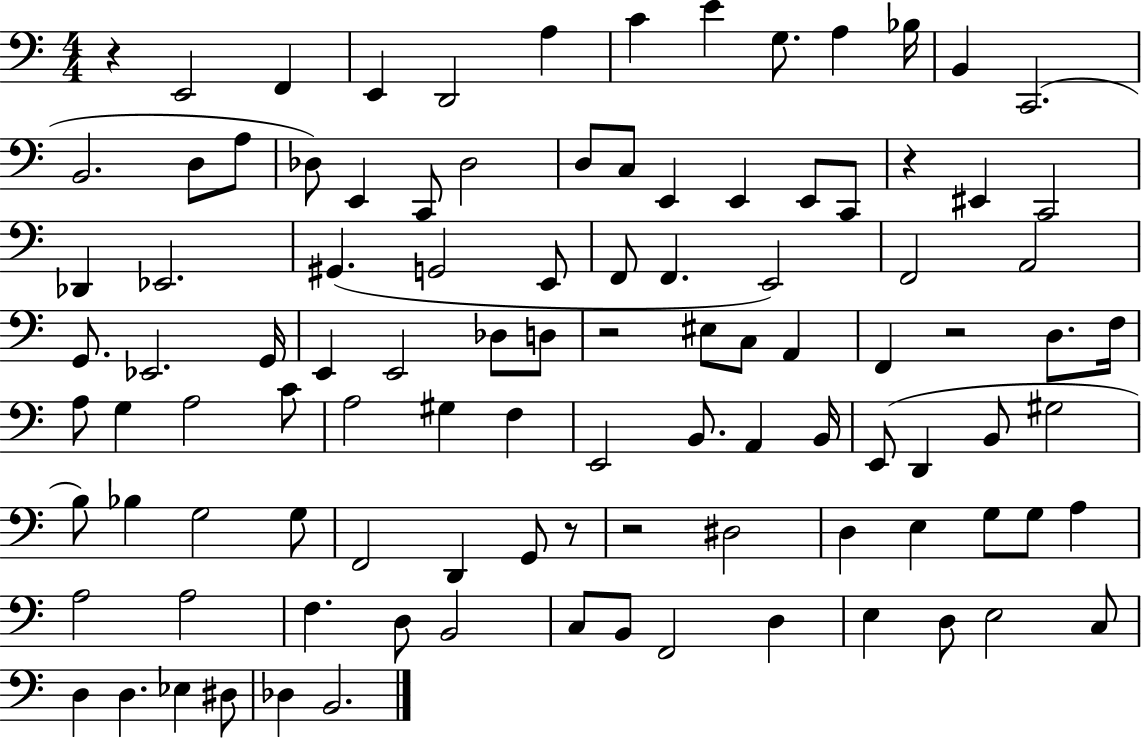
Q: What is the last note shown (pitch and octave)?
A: B2